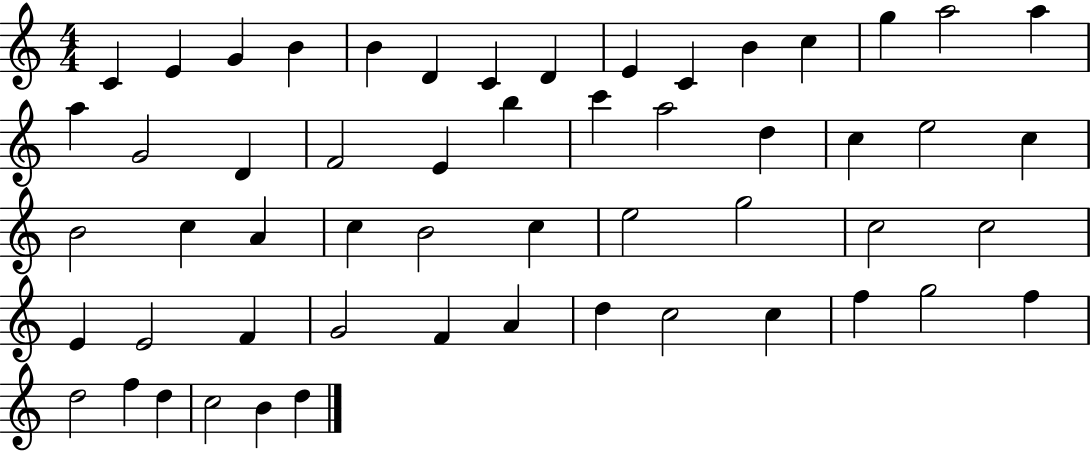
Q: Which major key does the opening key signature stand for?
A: C major